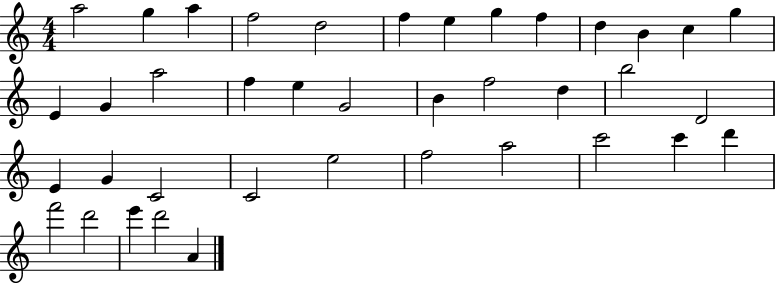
{
  \clef treble
  \numericTimeSignature
  \time 4/4
  \key c \major
  a''2 g''4 a''4 | f''2 d''2 | f''4 e''4 g''4 f''4 | d''4 b'4 c''4 g''4 | \break e'4 g'4 a''2 | f''4 e''4 g'2 | b'4 f''2 d''4 | b''2 d'2 | \break e'4 g'4 c'2 | c'2 e''2 | f''2 a''2 | c'''2 c'''4 d'''4 | \break f'''2 d'''2 | e'''4 d'''2 a'4 | \bar "|."
}